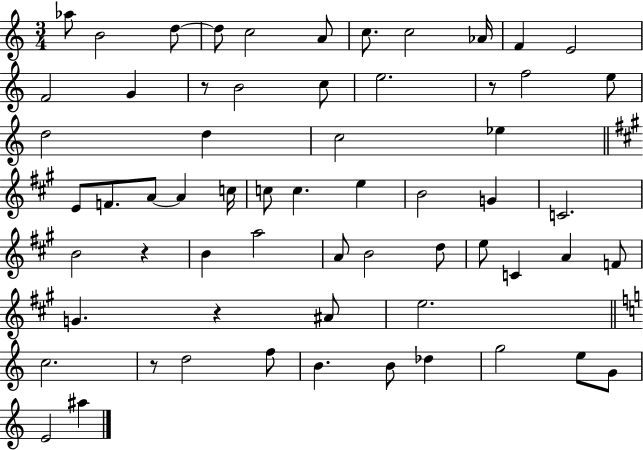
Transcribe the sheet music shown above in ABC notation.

X:1
T:
M:3/4
L:1/8
K:C
_a B4 d- | d c4 A | c3/2 c4 _A/2 | F2 E4 |
F4 G2 | z B4 c | e6 | z f4 e |
d4 d2 | c4 _e2 ||
K:A
E =F3/2 A- A2 =c/2 | =c =c3 e2 | B4 =G2 | =C6 |
B4 z2 | B2 a4 | A B4 d | e =C2 A2 =F |
=G3 z2 ^A | e6 ||
K:C
c6 | z d4 f | B3 B _d2 | g4 e G |
E4 ^a2 |]